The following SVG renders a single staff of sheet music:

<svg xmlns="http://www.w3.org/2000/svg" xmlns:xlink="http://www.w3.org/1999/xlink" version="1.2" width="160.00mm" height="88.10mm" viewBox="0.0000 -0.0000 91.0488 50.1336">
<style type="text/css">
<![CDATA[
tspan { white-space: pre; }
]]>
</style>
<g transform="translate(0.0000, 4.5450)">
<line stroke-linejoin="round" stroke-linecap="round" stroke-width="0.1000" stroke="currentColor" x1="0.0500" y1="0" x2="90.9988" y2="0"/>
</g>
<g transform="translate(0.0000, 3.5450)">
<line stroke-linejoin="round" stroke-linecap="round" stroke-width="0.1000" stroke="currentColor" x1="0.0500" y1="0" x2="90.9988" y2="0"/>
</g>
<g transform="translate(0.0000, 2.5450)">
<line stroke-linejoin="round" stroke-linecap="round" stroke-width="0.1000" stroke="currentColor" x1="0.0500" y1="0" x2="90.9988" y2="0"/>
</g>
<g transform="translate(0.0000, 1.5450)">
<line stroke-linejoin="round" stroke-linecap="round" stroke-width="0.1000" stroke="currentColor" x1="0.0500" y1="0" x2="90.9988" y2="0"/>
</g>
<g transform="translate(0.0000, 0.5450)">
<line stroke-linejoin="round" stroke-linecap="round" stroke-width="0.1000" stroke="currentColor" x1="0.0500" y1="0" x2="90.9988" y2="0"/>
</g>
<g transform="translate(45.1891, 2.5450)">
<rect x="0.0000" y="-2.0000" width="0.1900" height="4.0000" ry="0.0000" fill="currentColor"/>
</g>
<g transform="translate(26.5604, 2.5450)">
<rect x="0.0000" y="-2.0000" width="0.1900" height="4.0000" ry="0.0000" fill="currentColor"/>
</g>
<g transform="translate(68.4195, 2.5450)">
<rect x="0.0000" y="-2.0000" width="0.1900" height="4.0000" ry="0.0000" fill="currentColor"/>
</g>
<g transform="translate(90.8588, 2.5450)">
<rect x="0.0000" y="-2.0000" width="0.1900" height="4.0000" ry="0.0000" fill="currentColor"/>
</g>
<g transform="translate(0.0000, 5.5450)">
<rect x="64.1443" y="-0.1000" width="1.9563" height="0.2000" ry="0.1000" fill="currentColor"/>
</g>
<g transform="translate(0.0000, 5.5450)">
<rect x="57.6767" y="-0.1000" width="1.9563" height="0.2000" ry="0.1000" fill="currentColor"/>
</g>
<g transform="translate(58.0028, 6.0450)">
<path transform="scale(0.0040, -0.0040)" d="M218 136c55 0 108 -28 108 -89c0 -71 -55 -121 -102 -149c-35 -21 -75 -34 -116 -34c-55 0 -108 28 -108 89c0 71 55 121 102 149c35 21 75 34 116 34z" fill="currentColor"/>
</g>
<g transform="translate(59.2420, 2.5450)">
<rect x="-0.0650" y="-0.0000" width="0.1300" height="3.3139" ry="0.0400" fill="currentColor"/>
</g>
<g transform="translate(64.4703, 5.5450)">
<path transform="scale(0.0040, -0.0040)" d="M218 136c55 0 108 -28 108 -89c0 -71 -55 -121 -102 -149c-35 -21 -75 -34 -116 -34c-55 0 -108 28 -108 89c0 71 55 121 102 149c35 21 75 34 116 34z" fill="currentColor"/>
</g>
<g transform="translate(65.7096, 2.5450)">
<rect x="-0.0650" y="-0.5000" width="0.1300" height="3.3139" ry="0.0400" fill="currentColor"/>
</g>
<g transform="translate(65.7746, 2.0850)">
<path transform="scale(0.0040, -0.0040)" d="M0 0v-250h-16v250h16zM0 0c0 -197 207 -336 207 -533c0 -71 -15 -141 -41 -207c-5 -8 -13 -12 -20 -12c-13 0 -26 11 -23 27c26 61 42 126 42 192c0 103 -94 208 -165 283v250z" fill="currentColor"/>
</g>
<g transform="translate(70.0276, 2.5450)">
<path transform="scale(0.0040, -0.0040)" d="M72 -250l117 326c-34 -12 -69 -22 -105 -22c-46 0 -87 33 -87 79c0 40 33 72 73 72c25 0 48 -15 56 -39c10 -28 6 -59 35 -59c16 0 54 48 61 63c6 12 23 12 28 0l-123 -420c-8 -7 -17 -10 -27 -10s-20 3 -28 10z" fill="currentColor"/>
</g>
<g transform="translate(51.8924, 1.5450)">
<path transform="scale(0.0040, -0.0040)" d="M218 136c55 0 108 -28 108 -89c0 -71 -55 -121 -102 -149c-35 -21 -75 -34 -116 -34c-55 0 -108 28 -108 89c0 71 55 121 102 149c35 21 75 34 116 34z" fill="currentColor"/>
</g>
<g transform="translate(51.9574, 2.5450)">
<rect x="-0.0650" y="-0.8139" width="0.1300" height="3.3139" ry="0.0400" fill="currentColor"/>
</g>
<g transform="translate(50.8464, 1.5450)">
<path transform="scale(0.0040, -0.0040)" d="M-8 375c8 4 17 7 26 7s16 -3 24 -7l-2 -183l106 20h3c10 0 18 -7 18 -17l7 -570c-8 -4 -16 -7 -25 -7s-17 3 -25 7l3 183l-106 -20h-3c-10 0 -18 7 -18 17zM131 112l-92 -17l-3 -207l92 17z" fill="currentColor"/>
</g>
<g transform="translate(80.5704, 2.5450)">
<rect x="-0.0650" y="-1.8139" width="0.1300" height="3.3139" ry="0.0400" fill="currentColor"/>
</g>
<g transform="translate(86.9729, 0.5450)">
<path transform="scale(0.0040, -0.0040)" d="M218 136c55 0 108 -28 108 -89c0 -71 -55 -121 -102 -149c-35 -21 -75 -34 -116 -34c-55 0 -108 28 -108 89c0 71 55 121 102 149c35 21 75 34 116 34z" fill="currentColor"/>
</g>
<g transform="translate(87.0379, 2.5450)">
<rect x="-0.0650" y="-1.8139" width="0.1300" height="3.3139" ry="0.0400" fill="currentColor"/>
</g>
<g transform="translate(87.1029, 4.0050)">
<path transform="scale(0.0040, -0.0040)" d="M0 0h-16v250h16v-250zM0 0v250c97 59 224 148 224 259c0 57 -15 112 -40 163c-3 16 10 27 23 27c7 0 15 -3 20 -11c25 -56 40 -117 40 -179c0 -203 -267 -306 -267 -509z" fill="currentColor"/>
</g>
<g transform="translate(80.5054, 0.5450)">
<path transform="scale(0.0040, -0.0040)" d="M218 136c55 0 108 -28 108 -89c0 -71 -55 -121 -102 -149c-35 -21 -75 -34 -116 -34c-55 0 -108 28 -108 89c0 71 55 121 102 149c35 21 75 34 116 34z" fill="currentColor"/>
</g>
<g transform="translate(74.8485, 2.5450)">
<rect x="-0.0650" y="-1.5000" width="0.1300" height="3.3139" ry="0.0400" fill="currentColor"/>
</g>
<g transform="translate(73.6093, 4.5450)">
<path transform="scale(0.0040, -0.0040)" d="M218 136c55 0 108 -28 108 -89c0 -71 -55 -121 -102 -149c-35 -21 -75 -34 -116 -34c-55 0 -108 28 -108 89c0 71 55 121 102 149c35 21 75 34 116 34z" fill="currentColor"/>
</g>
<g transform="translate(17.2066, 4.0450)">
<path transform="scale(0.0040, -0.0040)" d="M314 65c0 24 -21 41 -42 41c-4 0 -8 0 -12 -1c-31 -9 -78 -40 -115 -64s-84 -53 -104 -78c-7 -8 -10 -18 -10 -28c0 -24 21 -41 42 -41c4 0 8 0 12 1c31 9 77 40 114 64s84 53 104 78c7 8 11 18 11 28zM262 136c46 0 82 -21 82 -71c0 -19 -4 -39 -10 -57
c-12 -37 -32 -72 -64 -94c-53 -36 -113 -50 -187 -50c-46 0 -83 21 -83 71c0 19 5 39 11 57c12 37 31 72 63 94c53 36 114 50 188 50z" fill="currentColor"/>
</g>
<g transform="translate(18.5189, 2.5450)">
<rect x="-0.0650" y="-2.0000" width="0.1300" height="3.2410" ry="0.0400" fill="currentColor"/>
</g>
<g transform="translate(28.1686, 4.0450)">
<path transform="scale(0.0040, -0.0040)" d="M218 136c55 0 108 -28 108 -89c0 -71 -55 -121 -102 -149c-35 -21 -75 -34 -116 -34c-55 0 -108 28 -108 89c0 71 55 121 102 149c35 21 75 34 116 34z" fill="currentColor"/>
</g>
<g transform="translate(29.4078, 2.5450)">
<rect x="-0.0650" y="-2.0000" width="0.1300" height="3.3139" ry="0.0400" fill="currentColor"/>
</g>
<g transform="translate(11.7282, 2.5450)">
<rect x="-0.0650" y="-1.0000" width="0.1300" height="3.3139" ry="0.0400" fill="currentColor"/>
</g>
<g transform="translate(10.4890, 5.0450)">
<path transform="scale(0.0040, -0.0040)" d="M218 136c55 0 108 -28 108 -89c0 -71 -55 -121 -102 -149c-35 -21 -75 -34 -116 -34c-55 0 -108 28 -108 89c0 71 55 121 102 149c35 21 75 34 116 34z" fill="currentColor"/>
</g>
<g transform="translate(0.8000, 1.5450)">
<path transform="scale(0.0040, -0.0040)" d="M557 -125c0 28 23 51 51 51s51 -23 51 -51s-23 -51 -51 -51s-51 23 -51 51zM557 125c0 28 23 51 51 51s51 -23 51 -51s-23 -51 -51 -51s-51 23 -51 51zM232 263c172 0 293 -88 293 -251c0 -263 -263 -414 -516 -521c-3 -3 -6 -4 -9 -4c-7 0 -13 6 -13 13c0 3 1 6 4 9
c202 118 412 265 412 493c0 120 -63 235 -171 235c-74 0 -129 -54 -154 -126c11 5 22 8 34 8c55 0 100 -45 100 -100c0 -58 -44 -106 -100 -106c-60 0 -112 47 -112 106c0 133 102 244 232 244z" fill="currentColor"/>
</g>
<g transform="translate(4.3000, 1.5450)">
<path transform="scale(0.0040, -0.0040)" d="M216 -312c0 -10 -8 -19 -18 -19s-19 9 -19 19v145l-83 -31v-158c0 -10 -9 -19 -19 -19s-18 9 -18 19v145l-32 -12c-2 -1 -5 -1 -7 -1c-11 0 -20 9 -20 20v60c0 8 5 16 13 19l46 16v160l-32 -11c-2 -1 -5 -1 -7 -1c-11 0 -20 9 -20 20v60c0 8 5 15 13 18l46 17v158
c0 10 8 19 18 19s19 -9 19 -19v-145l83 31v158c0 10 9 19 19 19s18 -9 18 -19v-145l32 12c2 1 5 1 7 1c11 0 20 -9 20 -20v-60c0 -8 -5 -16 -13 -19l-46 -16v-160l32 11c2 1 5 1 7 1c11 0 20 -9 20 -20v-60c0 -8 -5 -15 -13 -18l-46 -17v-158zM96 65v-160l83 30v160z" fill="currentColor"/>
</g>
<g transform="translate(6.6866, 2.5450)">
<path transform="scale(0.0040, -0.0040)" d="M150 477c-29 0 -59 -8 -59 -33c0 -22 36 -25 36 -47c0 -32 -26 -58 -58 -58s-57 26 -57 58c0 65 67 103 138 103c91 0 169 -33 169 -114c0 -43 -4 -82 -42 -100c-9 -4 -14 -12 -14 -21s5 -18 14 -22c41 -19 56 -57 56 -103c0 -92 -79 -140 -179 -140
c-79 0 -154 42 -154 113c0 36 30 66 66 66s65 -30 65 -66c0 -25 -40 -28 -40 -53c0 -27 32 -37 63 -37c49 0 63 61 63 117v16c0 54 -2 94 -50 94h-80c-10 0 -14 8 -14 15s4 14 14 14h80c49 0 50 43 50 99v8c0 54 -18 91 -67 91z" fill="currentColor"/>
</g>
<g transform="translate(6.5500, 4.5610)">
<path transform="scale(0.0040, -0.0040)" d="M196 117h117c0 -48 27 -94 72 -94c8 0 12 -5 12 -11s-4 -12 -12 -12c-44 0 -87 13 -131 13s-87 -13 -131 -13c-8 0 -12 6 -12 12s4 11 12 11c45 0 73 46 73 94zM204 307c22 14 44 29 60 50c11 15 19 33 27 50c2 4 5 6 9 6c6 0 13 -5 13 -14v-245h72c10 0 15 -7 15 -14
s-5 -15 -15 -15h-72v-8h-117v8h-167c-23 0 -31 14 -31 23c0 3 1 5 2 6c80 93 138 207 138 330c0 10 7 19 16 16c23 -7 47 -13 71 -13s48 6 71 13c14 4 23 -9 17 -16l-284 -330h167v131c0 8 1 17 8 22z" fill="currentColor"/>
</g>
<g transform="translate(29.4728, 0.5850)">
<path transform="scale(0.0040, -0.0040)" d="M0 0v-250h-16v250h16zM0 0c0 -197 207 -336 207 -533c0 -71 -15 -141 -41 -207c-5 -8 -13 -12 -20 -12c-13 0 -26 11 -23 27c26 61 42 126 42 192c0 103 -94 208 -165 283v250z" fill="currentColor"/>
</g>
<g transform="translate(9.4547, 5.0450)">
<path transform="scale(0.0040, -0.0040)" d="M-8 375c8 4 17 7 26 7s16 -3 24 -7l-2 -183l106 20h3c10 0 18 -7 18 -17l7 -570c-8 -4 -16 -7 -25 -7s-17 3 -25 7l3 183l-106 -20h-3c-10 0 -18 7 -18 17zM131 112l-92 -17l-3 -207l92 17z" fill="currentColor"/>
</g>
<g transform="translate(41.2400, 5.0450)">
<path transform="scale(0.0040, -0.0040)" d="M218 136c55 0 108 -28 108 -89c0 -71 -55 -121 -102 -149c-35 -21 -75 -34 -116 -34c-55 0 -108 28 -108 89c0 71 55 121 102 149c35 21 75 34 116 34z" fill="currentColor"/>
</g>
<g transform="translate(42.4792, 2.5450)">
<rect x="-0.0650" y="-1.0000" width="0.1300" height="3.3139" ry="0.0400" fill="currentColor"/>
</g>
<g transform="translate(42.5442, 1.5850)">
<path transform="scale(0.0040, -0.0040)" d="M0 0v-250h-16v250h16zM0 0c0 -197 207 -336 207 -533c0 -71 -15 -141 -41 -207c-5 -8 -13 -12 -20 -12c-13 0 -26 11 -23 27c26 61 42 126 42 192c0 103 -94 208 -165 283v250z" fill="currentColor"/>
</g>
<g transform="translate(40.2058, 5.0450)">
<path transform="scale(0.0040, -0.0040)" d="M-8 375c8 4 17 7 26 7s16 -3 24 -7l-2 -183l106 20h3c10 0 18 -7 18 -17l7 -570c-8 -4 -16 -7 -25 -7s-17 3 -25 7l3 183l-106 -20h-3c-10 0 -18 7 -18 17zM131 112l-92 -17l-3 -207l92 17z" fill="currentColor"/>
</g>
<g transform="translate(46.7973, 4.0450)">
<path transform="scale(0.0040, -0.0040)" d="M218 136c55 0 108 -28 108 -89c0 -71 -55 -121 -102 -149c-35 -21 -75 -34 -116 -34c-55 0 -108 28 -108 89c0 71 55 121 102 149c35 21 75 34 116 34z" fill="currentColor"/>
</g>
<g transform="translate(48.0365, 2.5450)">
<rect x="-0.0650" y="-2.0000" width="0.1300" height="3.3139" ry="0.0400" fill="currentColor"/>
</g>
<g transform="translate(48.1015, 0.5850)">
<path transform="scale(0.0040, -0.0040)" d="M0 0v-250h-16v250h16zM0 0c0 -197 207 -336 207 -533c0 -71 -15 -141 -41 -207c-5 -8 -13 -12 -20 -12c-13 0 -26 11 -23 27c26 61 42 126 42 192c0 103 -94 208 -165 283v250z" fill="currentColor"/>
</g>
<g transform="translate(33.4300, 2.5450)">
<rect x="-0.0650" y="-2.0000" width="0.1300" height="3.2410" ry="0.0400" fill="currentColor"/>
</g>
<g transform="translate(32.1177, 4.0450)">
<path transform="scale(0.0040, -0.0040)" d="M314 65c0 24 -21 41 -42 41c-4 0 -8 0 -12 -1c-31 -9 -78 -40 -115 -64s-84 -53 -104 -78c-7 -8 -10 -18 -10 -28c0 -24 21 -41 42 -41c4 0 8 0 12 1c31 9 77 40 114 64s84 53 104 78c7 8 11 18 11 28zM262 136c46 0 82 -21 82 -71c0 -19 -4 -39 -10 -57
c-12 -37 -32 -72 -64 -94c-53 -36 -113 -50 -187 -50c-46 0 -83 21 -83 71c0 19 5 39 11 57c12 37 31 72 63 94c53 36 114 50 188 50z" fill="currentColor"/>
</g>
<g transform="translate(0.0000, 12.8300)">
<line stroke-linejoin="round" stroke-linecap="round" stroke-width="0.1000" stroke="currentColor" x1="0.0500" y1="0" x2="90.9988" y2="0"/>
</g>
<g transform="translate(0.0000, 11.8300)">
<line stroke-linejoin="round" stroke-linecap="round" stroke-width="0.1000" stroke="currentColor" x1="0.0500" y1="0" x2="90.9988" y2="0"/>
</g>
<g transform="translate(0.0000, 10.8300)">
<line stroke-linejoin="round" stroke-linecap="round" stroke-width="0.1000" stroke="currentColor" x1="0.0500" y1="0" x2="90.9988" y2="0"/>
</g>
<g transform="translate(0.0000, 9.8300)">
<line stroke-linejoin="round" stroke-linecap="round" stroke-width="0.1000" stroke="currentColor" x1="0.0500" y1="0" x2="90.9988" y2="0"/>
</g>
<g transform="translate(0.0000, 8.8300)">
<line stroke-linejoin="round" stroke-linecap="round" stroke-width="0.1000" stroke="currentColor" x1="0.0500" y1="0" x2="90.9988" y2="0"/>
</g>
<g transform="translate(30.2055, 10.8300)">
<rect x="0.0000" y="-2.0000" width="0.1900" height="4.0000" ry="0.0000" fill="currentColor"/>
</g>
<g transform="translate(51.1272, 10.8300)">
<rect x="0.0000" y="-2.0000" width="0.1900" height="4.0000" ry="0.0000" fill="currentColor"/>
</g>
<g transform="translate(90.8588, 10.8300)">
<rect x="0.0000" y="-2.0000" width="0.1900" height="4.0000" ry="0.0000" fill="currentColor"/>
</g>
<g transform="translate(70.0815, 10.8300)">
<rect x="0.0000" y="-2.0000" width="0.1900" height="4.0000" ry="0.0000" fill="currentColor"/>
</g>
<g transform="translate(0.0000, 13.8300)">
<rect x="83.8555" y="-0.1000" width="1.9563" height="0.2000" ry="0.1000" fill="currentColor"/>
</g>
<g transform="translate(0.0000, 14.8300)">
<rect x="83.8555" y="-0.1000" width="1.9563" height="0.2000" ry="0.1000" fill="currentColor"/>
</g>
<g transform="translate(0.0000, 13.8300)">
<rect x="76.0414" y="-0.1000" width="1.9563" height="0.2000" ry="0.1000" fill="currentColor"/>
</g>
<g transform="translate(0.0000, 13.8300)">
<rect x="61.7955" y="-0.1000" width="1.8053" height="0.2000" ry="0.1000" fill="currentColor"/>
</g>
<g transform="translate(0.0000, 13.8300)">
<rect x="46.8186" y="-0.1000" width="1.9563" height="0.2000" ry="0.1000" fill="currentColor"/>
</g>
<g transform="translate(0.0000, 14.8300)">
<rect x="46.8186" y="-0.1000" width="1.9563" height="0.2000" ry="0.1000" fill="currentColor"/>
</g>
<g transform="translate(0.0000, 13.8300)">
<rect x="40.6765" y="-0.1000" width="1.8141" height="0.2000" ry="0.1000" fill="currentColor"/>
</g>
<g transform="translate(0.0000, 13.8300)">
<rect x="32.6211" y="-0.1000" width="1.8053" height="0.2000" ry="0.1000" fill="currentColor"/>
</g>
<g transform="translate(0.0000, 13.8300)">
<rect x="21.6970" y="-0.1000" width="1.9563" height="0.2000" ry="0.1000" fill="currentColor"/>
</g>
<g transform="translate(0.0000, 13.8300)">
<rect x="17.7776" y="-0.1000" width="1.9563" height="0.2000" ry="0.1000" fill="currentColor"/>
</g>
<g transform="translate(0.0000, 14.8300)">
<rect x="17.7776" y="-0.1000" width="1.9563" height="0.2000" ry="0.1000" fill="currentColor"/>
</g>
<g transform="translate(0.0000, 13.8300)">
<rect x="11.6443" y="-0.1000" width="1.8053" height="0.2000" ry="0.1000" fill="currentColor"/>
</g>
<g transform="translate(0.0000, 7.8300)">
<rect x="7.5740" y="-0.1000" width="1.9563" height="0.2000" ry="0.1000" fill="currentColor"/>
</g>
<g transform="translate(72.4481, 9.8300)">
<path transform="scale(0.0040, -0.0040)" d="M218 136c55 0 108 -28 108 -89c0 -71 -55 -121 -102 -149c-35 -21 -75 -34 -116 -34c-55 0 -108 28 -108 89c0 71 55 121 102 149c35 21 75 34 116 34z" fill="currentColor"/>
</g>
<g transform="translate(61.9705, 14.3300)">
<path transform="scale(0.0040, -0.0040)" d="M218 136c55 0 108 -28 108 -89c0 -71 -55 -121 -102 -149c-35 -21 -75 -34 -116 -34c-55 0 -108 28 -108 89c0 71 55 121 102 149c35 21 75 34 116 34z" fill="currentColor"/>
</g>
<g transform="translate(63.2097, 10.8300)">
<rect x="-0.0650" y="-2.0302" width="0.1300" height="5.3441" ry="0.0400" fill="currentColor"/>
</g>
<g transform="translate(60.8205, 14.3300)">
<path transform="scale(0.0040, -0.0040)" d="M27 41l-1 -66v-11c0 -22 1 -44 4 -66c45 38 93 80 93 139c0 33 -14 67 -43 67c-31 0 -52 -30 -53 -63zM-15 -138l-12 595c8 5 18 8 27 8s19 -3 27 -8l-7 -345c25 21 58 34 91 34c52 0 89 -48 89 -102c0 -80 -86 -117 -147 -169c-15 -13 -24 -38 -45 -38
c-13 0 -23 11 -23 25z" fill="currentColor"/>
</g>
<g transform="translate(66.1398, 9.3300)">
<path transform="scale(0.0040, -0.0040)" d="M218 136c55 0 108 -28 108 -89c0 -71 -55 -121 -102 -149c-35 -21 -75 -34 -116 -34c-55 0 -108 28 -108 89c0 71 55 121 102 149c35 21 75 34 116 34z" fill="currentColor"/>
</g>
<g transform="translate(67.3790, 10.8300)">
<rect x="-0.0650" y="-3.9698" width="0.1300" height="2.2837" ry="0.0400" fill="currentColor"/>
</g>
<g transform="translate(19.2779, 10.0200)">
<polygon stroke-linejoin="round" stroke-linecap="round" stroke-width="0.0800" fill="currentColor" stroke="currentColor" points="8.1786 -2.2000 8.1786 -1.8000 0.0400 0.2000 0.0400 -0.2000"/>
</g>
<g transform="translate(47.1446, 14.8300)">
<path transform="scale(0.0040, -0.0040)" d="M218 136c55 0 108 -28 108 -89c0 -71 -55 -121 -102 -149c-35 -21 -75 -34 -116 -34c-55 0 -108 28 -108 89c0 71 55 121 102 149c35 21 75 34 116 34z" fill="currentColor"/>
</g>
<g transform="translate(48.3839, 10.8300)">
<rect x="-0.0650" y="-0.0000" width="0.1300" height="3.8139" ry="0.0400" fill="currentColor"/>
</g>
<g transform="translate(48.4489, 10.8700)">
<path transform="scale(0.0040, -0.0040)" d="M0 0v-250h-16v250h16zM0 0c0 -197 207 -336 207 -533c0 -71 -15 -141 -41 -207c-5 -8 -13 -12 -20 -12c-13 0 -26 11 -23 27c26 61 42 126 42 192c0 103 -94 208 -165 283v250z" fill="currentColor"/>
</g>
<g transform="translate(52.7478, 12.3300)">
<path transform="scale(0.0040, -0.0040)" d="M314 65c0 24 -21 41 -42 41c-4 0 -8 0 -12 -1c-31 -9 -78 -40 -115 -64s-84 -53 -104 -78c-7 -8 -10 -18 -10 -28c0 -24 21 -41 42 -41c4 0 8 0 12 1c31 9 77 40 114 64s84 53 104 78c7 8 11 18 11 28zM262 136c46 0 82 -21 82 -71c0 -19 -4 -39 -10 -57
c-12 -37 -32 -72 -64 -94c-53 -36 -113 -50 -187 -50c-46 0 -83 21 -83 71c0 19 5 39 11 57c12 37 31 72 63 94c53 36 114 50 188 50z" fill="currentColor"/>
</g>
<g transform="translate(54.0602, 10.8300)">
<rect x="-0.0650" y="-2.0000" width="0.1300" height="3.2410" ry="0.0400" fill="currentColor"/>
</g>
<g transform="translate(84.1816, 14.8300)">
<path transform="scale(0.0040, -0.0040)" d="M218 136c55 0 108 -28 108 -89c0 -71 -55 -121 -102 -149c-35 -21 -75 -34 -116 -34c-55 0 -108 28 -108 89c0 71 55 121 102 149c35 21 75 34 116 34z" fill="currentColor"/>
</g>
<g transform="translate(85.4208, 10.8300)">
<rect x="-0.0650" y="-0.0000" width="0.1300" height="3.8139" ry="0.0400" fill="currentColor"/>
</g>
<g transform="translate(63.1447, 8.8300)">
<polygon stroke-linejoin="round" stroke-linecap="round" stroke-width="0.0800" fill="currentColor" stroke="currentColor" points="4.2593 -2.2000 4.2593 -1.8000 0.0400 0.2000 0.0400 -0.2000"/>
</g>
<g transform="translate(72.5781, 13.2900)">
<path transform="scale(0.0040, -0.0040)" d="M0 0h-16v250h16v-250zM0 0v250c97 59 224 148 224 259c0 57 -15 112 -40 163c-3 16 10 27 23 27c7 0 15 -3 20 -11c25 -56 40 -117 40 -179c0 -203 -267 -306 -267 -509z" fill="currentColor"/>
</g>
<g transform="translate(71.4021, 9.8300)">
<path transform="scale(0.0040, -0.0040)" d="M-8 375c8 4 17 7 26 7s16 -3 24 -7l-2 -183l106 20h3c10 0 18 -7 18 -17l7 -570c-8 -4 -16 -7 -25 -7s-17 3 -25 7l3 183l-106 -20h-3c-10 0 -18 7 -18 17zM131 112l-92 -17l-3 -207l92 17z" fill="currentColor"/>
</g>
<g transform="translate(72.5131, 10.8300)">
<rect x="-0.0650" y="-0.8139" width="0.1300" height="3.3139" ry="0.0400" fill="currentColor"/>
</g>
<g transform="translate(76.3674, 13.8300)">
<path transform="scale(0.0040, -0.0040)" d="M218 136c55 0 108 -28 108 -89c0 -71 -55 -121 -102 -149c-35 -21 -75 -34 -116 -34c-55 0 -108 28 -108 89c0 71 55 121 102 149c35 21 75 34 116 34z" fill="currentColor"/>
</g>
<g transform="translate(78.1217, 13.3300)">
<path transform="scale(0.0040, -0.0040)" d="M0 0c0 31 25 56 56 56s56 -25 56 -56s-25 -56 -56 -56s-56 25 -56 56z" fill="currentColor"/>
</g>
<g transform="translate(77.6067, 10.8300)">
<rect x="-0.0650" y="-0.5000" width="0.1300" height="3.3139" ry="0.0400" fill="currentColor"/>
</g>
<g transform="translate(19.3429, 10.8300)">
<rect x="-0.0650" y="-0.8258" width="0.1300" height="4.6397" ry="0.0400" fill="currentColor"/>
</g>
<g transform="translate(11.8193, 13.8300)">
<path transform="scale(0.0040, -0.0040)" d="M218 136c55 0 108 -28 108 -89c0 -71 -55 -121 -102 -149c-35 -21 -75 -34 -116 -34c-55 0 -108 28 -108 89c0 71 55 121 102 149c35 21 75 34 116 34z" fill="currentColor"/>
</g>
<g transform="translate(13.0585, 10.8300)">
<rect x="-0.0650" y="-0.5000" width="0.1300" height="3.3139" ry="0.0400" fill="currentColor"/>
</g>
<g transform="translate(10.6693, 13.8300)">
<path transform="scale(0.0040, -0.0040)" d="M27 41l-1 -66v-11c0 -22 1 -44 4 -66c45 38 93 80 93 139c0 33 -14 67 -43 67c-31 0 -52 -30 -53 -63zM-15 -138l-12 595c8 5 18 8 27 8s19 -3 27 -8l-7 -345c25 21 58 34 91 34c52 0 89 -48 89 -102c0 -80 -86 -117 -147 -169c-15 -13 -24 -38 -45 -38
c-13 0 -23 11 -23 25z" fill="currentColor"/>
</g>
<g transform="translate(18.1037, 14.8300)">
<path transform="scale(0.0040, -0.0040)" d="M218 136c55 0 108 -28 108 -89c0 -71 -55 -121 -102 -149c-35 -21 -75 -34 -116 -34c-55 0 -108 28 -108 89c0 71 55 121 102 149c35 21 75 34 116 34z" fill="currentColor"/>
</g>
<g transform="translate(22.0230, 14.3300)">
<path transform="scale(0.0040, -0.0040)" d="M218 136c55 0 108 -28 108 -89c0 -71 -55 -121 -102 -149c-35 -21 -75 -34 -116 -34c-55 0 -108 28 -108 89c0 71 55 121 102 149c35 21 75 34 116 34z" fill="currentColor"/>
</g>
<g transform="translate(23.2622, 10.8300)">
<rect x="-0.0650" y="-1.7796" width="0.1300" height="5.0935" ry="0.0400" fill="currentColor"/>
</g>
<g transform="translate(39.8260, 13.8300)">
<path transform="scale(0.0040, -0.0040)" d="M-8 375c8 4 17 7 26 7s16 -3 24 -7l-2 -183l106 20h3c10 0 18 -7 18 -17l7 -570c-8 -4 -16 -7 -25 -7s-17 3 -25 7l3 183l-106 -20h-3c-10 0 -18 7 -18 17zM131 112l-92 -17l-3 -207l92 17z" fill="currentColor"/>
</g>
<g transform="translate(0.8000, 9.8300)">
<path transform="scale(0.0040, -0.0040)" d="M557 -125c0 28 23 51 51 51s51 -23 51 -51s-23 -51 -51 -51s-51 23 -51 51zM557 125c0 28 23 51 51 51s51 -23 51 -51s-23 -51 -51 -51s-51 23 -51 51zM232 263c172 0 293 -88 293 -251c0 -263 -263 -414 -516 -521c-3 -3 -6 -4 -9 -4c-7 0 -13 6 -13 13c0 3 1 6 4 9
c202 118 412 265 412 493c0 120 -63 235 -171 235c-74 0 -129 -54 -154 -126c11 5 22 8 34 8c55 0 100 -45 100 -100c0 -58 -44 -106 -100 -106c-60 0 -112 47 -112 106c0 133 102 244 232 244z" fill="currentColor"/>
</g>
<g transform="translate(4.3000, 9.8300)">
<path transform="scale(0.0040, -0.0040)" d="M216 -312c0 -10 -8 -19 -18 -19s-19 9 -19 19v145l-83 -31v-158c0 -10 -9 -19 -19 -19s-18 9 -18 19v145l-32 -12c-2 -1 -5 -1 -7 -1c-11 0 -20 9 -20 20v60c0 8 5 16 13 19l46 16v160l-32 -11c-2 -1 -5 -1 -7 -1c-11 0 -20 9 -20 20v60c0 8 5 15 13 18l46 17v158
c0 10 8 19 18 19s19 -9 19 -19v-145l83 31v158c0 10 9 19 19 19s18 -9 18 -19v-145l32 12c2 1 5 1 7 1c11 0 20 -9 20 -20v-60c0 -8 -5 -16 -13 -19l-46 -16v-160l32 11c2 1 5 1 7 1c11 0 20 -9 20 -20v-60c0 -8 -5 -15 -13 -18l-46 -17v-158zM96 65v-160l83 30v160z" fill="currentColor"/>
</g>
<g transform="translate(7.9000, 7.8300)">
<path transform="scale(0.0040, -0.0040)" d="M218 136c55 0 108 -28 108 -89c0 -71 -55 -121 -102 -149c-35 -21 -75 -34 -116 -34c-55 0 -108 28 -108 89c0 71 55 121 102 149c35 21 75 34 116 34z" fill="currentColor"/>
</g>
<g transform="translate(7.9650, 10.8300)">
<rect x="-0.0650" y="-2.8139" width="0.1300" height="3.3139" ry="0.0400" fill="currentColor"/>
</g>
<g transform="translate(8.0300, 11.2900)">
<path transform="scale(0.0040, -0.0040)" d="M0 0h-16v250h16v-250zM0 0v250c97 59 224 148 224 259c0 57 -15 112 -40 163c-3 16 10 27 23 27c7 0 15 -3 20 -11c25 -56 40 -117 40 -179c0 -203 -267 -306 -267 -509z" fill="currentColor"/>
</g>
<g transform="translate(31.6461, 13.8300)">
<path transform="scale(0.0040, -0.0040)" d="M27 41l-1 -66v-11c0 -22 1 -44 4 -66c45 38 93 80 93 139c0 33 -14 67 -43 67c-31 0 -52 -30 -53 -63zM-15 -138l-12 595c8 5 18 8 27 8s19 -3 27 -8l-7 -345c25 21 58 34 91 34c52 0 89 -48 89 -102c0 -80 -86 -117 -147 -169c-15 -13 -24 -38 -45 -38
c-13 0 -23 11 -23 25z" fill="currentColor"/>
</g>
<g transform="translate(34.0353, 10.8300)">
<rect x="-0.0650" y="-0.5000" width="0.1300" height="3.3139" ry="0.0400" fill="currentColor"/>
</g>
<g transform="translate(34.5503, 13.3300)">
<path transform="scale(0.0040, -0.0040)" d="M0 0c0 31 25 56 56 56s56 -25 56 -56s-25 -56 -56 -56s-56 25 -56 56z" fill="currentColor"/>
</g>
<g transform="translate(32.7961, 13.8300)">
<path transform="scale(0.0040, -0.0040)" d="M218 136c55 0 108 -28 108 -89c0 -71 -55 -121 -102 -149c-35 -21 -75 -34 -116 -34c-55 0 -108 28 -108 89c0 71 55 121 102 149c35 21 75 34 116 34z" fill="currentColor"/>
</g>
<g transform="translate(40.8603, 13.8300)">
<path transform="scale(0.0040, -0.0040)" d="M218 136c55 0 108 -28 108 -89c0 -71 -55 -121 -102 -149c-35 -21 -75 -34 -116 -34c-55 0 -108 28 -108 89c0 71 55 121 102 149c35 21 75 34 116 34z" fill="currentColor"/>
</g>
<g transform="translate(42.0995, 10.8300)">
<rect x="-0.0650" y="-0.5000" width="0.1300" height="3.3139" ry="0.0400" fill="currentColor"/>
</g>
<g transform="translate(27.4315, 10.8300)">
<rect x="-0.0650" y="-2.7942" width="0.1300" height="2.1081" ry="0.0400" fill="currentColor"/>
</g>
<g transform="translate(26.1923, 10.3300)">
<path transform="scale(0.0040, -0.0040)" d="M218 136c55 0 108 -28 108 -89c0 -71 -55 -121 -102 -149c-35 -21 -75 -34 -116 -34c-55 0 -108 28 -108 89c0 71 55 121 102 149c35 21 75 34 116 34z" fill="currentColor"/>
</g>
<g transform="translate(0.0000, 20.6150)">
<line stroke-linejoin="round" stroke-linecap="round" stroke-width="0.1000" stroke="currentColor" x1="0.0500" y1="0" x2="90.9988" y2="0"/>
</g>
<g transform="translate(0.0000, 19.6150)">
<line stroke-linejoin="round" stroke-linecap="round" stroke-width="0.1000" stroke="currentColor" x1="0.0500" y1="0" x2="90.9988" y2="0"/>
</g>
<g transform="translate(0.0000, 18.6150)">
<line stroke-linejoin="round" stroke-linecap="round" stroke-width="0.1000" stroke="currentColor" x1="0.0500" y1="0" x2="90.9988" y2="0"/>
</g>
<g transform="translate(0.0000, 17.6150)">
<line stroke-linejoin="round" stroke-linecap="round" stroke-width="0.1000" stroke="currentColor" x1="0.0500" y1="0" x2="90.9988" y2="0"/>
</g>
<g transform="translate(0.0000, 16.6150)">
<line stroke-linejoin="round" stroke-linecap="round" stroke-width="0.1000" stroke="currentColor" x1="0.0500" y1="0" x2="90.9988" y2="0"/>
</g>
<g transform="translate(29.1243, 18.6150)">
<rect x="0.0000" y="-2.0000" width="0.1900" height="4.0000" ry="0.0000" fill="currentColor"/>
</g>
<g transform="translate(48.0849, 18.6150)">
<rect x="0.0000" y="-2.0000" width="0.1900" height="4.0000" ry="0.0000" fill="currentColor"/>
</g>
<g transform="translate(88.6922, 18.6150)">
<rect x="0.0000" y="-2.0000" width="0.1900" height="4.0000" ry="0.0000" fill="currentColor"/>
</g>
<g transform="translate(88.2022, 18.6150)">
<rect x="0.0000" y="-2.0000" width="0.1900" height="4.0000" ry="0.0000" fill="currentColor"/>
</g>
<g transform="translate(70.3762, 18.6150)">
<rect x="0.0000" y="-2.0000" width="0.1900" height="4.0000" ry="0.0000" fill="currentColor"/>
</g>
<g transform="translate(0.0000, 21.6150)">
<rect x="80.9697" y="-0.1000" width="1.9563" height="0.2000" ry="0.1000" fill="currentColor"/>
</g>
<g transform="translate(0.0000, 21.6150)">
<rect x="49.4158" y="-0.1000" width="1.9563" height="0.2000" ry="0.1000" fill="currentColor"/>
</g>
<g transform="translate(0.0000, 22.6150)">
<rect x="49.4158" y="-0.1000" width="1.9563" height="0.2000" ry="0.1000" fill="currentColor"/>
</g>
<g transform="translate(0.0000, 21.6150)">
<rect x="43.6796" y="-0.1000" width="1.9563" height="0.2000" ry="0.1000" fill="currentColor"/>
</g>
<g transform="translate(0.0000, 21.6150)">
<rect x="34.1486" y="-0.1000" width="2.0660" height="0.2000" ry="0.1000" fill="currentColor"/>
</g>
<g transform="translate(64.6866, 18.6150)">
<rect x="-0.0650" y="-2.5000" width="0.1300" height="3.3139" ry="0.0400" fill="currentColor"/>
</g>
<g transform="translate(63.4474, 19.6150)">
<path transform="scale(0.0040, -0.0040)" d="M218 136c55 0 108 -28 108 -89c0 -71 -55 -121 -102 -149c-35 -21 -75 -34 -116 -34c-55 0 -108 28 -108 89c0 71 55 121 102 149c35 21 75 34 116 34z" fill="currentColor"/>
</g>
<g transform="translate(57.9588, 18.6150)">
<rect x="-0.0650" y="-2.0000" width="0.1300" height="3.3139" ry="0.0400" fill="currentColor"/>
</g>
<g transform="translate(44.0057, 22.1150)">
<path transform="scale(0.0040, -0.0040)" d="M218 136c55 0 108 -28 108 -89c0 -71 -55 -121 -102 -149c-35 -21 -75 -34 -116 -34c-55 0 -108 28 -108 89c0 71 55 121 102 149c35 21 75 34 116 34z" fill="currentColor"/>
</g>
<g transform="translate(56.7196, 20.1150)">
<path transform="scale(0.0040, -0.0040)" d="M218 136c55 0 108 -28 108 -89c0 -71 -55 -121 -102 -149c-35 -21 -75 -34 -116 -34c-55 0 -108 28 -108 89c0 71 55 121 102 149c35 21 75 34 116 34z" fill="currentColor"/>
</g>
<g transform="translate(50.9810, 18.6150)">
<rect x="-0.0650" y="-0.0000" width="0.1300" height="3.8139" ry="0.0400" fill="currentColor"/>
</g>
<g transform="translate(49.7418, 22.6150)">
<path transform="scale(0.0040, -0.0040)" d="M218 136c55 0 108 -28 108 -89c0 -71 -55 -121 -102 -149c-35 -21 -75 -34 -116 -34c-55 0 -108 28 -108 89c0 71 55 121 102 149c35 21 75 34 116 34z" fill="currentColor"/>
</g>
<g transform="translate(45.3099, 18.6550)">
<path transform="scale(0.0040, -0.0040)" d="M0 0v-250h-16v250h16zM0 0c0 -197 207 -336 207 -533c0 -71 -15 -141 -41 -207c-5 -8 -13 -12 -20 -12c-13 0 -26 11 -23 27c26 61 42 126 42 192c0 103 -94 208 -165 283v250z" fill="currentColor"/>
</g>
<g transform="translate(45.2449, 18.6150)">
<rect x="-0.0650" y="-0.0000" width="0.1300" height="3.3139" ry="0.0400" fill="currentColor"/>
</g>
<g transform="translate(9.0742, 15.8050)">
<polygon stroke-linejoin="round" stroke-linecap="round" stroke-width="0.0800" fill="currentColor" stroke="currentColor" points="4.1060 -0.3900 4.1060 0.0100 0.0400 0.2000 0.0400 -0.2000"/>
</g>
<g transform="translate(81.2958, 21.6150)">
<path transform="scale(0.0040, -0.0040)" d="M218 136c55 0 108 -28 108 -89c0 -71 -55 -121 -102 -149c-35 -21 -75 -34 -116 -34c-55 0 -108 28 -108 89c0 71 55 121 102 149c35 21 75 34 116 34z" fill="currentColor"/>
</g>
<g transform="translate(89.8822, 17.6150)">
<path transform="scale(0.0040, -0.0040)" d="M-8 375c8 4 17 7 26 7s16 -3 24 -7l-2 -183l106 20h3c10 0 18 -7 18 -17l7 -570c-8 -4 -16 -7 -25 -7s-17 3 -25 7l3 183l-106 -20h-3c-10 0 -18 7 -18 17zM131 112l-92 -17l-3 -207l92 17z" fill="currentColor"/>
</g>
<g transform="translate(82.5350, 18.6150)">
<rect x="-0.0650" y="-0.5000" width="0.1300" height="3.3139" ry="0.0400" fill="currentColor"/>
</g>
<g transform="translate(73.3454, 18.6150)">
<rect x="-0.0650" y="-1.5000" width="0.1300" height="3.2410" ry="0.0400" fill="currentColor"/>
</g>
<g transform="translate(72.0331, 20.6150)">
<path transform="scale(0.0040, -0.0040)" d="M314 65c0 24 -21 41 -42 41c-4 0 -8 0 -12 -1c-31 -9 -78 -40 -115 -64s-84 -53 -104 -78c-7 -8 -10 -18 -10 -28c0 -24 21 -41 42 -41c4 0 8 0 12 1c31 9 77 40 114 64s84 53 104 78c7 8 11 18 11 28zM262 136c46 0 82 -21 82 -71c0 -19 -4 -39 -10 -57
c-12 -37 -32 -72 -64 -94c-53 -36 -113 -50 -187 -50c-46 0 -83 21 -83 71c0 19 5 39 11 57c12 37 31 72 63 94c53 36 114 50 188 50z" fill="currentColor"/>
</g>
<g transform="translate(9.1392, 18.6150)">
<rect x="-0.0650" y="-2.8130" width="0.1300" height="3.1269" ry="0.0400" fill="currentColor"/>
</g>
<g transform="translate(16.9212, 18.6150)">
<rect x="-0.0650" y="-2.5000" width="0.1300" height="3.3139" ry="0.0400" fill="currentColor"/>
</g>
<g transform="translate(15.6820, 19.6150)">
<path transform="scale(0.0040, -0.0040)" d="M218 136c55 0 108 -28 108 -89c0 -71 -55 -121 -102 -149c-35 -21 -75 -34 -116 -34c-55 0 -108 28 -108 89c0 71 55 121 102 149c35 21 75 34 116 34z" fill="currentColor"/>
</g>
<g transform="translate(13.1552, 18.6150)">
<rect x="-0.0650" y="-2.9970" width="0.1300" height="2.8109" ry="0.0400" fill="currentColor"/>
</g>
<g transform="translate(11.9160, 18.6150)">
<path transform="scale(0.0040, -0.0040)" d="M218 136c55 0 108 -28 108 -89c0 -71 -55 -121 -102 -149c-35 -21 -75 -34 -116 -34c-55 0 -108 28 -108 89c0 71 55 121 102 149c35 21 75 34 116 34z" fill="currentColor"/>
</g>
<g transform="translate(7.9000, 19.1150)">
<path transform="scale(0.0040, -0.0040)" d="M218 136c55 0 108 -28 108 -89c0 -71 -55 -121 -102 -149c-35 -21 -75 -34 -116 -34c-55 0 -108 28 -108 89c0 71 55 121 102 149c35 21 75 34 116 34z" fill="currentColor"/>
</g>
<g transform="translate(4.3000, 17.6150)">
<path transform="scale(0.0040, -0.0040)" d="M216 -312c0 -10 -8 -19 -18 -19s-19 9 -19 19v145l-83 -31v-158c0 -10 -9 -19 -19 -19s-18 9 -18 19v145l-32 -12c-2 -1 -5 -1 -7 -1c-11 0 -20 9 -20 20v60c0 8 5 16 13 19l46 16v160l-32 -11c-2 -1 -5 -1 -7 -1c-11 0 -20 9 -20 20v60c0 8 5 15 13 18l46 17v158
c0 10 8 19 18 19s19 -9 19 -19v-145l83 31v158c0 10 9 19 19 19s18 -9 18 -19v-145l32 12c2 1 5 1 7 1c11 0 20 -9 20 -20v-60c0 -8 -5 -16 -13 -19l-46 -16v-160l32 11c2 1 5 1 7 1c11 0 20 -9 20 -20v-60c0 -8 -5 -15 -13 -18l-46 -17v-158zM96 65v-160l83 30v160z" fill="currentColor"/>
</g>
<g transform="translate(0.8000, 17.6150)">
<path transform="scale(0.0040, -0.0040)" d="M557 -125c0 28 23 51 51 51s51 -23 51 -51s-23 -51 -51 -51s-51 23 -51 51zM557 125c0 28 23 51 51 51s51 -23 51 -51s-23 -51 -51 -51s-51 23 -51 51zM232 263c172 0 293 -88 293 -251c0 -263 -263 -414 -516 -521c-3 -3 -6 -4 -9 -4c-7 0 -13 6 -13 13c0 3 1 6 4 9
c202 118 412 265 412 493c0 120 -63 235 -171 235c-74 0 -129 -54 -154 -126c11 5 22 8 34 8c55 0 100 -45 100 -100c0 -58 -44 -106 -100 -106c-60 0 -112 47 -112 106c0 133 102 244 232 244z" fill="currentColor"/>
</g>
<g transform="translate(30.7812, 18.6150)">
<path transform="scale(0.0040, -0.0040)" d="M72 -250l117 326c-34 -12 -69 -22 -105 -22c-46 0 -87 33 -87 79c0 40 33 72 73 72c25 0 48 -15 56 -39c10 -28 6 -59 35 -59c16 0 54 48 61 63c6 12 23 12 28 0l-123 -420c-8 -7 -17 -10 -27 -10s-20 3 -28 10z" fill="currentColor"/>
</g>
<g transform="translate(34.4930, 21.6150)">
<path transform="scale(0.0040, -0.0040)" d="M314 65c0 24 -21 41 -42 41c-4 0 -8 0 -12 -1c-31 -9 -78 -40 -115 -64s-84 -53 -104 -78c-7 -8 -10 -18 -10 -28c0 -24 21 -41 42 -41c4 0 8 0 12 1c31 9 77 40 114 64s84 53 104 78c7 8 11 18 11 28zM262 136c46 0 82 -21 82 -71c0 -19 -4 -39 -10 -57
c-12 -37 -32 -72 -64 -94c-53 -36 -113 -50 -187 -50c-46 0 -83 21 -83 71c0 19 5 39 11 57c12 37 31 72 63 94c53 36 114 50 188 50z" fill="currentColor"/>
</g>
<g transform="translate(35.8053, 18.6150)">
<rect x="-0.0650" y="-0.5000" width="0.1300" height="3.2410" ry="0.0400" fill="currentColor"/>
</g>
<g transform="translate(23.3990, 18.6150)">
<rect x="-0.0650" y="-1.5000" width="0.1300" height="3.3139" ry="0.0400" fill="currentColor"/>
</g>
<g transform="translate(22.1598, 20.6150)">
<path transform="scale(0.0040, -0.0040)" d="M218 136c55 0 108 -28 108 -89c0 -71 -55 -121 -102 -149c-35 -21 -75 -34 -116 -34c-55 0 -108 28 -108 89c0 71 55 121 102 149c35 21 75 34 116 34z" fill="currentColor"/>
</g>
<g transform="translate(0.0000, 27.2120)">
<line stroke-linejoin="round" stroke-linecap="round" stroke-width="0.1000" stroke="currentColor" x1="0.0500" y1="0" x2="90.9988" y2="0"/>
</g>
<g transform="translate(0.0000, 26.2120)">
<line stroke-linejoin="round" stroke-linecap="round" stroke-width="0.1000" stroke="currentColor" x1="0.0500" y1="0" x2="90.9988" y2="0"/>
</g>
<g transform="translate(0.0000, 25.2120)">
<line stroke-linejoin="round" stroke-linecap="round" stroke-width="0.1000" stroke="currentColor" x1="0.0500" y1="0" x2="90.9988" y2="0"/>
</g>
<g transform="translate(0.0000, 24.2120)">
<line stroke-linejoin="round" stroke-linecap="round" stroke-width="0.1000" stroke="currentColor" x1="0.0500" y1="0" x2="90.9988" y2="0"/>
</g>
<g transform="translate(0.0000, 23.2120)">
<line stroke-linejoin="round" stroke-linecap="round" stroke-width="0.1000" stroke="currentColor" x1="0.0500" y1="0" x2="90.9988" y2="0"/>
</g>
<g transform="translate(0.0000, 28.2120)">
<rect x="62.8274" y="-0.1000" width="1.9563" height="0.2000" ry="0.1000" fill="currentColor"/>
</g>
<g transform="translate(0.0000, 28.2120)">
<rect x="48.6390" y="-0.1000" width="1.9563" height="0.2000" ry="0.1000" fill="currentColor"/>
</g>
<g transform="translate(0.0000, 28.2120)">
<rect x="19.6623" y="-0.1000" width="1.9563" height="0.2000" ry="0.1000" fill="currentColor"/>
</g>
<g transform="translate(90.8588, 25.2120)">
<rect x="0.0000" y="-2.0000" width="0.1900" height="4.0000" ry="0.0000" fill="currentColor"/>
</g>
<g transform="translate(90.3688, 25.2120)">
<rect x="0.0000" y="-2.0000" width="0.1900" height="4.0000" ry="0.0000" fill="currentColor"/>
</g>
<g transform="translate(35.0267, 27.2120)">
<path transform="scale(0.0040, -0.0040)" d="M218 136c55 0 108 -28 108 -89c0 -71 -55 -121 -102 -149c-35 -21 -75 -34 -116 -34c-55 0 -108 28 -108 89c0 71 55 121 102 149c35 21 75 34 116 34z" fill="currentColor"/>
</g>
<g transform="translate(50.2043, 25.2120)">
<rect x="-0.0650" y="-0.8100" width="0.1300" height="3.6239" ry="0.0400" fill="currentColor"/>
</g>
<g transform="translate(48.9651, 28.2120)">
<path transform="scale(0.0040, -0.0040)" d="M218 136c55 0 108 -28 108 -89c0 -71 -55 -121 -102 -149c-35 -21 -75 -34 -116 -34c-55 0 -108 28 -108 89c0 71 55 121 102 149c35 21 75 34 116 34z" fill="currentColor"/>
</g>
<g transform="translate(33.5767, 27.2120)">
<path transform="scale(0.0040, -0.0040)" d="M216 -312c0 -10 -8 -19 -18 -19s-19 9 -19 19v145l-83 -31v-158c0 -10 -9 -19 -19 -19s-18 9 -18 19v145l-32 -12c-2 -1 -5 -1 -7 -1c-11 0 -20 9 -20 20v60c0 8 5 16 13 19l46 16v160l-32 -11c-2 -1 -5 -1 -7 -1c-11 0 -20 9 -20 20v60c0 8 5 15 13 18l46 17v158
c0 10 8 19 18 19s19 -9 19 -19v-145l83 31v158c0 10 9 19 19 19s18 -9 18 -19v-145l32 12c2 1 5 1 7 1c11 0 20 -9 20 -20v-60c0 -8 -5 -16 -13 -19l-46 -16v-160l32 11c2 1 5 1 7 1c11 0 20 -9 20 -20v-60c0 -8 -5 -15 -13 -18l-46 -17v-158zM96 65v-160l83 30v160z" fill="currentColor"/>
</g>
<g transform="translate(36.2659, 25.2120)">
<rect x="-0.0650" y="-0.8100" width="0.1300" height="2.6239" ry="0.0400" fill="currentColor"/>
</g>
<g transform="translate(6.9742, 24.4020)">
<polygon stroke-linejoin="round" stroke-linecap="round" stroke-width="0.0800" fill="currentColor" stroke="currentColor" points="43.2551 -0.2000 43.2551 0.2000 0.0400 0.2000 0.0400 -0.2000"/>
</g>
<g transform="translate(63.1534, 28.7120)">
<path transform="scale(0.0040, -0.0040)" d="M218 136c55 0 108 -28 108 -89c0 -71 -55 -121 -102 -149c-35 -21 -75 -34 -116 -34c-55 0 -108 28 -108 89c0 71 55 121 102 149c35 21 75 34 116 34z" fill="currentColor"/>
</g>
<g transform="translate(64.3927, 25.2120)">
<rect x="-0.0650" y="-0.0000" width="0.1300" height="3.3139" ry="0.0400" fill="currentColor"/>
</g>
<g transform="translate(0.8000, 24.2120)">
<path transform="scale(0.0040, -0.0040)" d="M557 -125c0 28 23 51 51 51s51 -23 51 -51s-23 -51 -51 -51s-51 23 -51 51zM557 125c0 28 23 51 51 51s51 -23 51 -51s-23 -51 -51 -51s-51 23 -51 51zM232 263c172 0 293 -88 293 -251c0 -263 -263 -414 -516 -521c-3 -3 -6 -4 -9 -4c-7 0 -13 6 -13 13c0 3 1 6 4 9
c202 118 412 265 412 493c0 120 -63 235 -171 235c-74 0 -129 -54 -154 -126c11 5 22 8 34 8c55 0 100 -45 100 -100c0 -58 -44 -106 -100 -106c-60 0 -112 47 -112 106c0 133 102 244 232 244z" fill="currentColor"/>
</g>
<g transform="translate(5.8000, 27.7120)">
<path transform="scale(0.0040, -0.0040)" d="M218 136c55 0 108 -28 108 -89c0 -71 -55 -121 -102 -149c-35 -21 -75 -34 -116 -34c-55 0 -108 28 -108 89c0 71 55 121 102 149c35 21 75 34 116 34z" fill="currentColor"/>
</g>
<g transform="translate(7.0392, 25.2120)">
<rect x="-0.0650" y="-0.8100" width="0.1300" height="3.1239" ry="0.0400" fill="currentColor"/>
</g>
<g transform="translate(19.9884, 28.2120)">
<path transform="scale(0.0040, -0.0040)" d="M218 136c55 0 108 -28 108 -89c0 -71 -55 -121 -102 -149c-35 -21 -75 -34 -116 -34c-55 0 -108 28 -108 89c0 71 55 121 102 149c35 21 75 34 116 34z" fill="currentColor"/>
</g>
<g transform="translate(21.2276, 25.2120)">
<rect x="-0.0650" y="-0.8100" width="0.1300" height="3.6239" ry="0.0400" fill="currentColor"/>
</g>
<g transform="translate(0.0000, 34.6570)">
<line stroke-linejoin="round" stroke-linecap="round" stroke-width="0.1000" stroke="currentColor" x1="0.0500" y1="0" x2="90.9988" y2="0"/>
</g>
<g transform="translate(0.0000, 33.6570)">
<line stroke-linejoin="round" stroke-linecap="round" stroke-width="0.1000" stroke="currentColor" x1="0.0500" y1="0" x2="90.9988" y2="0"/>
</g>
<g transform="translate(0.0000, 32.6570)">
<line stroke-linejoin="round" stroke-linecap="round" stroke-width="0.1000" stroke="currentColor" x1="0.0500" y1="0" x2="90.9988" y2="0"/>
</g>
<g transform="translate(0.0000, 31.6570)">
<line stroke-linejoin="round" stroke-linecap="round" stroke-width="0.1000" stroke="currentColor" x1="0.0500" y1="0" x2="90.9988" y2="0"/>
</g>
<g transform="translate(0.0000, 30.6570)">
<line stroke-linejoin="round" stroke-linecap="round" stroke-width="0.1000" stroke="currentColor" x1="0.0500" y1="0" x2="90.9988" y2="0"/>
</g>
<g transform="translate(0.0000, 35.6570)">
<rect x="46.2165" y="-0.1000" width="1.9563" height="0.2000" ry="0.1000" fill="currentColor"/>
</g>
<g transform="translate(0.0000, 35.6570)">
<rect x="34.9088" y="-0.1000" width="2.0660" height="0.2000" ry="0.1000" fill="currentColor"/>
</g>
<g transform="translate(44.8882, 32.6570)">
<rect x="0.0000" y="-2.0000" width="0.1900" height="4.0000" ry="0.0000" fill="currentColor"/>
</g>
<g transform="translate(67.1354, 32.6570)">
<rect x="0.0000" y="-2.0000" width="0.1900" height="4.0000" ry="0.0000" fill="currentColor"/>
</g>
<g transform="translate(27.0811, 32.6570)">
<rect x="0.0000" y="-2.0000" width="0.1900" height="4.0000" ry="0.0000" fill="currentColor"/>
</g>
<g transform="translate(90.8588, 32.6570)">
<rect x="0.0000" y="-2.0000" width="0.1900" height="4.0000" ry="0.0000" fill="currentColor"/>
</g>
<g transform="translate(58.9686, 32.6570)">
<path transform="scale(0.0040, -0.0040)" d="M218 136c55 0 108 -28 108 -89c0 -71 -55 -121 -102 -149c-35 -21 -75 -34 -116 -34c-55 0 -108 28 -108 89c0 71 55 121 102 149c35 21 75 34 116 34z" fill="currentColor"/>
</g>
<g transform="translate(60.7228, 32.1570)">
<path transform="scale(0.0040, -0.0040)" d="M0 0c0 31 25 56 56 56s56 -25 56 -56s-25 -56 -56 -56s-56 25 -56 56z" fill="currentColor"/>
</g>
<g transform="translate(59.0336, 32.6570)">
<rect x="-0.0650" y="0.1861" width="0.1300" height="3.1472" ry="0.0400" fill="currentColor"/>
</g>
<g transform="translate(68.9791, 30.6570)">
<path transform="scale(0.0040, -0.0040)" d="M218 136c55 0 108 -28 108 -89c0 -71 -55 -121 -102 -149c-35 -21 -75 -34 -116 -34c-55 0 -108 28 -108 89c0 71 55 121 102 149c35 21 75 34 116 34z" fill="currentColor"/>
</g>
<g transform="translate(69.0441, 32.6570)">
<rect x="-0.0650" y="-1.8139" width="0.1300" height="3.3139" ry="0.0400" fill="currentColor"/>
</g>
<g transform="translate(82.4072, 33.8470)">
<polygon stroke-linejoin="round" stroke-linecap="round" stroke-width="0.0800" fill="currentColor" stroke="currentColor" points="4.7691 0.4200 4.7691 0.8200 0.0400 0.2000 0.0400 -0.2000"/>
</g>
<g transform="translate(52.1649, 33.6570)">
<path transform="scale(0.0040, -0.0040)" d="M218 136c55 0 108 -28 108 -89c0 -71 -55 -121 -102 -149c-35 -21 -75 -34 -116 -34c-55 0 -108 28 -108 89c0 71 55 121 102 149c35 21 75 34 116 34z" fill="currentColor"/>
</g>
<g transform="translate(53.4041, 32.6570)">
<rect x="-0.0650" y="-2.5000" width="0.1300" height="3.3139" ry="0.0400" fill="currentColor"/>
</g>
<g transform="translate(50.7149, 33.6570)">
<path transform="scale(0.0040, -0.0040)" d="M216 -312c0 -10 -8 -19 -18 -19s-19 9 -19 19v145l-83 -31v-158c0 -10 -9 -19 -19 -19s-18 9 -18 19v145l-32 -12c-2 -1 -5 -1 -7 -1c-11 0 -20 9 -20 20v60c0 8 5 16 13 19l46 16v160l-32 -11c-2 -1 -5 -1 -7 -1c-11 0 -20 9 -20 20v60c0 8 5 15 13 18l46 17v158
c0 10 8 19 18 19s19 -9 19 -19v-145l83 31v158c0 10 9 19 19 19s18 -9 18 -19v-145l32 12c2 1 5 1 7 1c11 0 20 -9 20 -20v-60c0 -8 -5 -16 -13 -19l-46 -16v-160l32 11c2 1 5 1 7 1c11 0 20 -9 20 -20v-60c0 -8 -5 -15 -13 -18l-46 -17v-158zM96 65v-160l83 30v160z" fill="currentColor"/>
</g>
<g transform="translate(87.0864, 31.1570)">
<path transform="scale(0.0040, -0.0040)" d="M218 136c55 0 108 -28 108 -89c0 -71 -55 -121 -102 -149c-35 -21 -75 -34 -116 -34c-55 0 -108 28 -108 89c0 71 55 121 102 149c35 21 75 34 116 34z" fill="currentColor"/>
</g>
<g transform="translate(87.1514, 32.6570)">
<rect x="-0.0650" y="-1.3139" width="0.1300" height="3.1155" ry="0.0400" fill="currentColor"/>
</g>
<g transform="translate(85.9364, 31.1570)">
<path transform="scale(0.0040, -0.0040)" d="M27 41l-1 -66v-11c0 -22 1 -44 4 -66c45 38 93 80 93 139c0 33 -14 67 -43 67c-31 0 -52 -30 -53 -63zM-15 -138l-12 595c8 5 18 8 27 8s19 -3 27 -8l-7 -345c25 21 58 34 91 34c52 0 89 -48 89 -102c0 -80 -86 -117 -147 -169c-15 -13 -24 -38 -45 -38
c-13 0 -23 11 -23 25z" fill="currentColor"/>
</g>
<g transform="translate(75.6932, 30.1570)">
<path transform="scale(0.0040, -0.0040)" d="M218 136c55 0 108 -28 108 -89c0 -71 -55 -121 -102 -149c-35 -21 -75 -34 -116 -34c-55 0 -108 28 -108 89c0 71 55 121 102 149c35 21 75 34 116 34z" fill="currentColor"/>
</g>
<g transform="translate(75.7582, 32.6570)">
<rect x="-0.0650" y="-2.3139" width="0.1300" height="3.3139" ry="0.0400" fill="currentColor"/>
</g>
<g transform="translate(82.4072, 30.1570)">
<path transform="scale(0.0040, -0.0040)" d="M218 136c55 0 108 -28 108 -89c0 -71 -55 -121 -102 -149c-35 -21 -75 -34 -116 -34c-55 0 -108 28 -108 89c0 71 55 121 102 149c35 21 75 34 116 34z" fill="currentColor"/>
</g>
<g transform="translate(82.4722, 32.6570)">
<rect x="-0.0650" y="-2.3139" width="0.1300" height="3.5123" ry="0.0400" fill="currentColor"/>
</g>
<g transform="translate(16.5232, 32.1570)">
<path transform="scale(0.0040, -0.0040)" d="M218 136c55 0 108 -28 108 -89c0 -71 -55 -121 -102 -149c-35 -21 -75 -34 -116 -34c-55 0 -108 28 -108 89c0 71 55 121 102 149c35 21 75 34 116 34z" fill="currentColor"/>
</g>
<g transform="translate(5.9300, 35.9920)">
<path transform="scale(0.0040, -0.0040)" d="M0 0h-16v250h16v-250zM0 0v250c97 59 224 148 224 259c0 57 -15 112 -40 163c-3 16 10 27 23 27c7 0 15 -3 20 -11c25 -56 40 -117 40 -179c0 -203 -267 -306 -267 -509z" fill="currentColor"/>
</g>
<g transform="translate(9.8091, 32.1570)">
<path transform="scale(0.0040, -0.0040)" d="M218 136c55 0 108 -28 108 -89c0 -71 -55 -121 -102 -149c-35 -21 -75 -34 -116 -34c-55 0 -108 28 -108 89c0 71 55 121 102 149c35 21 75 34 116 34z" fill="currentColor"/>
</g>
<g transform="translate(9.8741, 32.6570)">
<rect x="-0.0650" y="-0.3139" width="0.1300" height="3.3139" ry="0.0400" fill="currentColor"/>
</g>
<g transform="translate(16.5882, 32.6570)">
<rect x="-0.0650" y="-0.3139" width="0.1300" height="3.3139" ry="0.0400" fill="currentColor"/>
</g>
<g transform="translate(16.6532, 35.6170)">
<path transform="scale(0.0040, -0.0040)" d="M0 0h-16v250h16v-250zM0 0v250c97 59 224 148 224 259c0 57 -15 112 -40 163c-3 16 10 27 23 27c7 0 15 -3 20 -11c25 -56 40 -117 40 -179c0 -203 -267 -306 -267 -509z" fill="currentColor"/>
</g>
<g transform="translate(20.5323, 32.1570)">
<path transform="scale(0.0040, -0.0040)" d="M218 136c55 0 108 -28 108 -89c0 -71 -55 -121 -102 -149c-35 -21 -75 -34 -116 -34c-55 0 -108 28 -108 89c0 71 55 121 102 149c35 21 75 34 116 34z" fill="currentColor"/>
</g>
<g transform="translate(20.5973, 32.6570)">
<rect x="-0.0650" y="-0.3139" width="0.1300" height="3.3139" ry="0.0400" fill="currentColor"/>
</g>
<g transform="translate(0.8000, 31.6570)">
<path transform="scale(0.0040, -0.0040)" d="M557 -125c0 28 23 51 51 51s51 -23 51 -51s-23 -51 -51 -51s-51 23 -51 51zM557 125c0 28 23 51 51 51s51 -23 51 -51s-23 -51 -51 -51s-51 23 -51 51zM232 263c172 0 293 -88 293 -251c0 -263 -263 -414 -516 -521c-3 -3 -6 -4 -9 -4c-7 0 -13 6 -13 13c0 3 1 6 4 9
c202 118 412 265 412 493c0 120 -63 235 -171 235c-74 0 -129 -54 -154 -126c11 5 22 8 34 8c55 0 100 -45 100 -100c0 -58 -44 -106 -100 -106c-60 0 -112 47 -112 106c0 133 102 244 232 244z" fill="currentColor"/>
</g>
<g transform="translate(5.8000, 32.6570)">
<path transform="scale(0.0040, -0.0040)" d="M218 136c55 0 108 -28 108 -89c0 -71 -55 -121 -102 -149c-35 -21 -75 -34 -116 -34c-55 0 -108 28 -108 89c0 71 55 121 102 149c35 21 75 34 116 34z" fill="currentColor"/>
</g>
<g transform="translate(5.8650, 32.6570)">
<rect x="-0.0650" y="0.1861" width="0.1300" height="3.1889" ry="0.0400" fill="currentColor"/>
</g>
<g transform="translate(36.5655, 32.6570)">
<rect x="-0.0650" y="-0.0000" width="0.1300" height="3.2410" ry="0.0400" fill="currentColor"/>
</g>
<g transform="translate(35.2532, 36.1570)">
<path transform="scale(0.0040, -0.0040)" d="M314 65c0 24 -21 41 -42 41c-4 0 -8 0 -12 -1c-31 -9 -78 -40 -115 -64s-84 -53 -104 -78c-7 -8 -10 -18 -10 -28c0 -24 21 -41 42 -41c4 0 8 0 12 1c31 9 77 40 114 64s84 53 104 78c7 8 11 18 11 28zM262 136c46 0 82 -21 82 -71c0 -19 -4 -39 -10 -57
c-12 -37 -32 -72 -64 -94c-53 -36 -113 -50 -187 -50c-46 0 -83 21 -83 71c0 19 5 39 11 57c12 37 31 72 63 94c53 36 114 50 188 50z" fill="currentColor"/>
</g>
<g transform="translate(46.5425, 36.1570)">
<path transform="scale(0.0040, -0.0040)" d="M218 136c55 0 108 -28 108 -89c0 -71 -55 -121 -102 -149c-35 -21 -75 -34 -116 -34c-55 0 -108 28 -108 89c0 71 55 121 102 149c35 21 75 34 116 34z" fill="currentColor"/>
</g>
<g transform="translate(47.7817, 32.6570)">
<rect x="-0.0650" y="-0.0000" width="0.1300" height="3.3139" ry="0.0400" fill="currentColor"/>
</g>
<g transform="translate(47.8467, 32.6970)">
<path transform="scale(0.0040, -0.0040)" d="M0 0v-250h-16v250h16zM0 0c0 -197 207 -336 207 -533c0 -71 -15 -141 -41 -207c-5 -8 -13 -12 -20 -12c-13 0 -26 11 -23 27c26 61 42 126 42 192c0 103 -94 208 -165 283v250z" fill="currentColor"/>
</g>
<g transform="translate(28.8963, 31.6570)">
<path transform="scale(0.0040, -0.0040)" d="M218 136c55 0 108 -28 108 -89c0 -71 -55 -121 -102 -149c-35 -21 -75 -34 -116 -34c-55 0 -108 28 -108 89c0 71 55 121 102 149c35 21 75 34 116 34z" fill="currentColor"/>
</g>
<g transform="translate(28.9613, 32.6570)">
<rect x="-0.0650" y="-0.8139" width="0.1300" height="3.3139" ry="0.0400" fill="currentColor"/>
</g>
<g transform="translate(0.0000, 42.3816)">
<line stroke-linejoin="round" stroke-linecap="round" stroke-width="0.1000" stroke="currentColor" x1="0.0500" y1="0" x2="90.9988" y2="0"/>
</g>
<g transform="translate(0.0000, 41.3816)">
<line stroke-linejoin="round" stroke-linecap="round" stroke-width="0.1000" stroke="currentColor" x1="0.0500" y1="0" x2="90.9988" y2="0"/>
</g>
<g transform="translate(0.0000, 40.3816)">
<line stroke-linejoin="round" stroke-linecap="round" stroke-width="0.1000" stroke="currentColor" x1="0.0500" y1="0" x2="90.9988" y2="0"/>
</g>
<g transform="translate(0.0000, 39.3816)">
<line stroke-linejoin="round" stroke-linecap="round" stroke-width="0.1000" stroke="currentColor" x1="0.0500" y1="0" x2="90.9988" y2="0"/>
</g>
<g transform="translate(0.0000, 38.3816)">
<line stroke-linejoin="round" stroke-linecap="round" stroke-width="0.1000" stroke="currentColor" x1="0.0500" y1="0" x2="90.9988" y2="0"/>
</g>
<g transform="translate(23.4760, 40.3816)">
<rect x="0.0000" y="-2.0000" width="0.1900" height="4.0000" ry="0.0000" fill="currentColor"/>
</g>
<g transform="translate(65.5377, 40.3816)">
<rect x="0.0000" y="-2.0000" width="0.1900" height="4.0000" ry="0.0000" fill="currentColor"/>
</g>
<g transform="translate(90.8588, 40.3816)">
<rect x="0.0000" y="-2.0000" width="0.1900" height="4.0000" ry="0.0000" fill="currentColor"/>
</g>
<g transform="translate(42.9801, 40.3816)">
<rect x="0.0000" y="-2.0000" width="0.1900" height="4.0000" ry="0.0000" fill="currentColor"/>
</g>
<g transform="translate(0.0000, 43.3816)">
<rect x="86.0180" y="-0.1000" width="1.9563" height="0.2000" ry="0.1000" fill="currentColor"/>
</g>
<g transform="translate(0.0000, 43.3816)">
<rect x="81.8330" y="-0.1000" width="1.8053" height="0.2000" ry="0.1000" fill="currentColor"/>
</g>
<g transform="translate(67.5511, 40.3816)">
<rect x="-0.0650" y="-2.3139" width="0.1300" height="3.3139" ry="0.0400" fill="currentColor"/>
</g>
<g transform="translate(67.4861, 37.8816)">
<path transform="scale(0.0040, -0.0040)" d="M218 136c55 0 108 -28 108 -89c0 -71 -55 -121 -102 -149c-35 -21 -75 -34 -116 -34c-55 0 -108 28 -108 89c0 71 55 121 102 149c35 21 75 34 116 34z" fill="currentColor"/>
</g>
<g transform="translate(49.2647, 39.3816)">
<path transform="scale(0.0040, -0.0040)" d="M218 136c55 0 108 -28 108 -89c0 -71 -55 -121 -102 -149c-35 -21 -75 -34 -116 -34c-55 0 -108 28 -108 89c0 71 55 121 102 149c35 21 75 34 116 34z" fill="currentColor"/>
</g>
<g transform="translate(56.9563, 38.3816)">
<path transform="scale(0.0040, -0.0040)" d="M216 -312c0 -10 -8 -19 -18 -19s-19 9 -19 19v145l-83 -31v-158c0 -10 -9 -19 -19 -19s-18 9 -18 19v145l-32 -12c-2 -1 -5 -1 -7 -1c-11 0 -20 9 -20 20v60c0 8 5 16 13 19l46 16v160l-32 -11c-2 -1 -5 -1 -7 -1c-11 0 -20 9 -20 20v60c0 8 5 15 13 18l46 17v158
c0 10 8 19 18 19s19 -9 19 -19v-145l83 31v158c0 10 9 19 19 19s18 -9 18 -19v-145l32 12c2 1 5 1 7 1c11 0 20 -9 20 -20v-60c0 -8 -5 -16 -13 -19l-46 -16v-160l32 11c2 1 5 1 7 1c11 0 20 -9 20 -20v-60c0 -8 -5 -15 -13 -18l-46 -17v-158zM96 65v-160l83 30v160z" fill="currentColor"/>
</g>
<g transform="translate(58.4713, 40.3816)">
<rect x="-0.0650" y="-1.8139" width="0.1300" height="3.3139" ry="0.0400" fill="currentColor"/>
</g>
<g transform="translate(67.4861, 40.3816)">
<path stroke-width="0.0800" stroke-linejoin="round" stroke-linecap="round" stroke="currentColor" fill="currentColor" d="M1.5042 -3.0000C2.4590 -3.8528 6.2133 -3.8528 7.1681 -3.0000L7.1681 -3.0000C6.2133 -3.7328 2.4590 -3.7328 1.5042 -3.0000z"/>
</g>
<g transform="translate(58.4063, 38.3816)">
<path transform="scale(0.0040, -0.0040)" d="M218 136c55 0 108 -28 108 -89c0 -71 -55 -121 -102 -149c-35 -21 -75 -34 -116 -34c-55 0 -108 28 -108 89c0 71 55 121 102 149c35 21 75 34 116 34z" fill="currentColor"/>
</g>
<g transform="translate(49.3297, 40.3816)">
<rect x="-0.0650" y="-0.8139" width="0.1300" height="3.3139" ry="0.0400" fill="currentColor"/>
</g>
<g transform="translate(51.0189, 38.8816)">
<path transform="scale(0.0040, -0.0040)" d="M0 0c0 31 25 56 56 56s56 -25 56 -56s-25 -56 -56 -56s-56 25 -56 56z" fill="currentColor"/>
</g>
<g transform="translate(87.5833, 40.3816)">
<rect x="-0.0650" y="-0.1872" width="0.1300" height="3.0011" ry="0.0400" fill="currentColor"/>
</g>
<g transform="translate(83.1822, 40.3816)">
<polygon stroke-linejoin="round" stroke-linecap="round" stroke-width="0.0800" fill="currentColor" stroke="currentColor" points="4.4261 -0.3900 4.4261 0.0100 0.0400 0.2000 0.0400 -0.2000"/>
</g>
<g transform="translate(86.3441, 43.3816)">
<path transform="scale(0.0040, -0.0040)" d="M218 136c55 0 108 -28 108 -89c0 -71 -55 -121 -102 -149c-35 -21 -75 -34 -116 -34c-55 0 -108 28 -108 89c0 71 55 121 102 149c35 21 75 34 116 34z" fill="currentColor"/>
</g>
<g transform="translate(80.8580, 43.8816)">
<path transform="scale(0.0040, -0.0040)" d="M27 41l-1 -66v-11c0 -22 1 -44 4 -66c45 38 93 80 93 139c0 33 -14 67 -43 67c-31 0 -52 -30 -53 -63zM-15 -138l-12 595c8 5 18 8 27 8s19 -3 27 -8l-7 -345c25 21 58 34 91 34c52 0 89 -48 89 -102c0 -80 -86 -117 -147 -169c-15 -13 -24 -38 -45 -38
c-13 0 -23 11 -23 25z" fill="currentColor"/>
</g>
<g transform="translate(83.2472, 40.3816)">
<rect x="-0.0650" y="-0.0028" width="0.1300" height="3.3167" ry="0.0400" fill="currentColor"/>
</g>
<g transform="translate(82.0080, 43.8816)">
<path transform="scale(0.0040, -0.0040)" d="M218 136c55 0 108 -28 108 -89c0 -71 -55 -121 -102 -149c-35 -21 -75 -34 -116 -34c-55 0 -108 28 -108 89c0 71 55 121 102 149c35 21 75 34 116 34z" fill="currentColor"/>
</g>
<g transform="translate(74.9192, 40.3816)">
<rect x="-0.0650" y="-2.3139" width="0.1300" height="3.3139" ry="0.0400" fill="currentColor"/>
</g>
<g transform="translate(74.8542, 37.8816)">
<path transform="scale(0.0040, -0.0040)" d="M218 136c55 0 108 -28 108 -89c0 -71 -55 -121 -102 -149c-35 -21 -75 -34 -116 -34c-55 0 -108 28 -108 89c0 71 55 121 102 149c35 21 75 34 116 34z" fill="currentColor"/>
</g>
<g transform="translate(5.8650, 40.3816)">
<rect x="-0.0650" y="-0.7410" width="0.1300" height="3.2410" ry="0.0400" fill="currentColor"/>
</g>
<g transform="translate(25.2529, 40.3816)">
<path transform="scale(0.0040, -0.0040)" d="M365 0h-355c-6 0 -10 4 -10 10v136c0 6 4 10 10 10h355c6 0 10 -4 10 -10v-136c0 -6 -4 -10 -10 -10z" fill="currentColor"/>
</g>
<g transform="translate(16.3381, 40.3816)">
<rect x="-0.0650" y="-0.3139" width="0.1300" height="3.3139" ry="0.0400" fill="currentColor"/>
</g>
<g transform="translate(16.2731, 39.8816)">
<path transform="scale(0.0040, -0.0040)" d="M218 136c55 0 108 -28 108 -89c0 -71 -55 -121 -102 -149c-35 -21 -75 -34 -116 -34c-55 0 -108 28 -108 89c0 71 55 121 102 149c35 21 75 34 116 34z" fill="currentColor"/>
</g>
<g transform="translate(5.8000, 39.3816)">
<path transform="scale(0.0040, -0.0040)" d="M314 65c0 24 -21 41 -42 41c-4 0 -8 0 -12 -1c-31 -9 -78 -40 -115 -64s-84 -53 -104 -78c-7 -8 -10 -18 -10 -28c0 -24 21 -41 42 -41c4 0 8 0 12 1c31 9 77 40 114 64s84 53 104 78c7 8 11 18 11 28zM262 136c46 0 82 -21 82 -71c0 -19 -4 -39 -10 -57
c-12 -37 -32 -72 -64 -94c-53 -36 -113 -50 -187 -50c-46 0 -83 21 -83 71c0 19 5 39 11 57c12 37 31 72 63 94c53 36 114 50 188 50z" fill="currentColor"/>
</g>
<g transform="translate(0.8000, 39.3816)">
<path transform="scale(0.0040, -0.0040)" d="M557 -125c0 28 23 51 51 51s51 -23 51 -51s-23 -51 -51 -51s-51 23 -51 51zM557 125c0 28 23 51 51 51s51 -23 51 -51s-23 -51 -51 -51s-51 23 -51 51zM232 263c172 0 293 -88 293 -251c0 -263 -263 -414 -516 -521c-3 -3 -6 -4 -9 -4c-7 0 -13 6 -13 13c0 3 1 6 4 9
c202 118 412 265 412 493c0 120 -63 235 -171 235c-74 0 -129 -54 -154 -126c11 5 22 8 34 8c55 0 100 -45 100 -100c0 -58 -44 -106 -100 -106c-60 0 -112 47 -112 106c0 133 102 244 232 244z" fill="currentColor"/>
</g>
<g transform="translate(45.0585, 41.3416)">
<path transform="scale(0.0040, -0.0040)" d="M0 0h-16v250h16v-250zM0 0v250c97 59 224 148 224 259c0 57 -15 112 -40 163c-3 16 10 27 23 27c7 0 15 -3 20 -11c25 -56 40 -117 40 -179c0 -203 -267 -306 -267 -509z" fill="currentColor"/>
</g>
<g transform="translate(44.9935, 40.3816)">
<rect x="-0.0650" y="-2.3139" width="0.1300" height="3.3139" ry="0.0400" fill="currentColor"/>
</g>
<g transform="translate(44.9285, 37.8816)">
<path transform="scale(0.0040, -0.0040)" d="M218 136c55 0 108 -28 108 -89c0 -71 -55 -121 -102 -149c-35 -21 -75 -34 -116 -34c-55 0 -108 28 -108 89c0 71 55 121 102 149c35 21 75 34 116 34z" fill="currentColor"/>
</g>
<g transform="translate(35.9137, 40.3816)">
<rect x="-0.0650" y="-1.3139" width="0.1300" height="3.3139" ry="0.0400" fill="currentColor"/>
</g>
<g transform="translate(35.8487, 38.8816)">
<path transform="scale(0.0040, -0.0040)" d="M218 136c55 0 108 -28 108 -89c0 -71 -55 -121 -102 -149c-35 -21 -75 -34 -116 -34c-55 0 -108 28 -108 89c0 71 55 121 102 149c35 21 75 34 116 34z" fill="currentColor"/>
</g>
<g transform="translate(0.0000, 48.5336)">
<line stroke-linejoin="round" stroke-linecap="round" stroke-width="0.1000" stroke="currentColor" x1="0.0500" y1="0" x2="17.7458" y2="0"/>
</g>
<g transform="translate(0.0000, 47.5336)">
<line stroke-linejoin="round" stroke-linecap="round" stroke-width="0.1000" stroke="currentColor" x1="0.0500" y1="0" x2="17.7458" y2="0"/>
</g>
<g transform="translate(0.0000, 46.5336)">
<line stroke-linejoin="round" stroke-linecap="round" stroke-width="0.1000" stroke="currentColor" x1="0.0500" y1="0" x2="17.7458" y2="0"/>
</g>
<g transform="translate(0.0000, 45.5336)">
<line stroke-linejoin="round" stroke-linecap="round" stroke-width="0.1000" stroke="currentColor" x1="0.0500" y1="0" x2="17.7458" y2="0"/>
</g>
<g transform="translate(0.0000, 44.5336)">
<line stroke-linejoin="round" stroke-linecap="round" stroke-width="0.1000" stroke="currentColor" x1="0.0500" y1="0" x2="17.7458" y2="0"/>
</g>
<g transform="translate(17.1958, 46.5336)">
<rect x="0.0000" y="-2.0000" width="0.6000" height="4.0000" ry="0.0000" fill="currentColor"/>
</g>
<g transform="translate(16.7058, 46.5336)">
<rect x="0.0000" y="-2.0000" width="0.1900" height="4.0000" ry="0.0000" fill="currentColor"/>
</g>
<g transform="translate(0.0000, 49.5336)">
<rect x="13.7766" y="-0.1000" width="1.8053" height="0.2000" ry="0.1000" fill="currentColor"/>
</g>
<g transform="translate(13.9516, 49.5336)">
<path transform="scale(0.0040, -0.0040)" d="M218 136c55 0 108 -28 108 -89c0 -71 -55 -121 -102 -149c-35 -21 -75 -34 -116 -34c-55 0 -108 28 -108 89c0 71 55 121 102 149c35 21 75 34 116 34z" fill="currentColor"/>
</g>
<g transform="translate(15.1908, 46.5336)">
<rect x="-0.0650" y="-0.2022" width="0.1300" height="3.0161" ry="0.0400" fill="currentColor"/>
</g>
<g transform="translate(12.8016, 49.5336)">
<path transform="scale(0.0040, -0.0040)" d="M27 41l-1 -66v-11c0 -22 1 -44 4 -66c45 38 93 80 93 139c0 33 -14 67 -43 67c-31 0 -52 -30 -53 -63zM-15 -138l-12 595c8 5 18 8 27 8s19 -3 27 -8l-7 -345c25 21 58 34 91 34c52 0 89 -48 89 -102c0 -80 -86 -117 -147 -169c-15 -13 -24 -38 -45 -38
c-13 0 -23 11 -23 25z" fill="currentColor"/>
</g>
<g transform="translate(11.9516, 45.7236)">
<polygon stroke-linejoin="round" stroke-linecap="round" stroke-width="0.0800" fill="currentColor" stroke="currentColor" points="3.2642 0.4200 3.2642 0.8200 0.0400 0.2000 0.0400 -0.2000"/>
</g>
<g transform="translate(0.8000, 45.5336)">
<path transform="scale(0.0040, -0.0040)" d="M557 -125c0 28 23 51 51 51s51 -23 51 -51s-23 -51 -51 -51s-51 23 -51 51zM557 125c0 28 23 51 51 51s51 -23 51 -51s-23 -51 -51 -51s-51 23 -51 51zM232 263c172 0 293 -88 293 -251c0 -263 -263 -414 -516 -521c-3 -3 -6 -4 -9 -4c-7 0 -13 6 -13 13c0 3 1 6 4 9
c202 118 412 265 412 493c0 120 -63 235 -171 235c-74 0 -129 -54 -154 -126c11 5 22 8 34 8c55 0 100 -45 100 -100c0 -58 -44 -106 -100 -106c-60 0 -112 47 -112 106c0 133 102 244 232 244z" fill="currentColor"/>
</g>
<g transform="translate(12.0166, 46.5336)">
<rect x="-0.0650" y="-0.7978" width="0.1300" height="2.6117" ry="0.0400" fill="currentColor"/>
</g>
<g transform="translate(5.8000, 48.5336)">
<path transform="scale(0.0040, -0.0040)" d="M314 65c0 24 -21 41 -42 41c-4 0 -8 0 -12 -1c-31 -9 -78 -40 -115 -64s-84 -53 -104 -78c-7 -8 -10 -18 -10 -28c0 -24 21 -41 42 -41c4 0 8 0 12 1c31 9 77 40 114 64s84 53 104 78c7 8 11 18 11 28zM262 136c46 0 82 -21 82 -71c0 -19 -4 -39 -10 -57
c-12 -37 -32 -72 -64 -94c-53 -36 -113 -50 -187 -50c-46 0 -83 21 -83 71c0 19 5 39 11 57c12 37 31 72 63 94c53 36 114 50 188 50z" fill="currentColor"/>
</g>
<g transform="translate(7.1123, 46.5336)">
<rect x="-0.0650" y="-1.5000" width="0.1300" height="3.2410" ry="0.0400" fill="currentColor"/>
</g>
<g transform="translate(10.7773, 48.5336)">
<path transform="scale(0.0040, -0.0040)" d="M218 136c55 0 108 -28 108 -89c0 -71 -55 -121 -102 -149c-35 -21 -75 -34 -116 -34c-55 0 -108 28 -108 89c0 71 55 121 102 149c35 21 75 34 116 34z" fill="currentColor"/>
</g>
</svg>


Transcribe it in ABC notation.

X:1
T:
M:3/4
L:1/8
K:G clef=bass
=F,,2 A,,4 | A,, A,,4 =F,, | A,, =F,2 D,,2 E,, | z G,,2 A,2 A, |
C _E,,2 C,, D,, =E, | _E,,3 =E,,2 C,, | A,,4 _D,, G, | =F, E,,3 C,,2 |
C, D, B,,2 G,,2 | z E,,4 D,, | C,,2 A,,2 B,,2 | G,,4 E,,2 ||
K:Am clef=bass
F,, E,, ^G,, E,, D,,2 ||
K:C clef=bass
D, E,2 E, E,2 | F,2 D,,4 | D,, ^B,,2 D,3 | A,2 B,2 B, _G, |
F,4 E,2 | z4 G,2 | B, F,3 ^A,2 | B,2- B,2 _D,, E,, |
G,,4 G,, _E,, |]